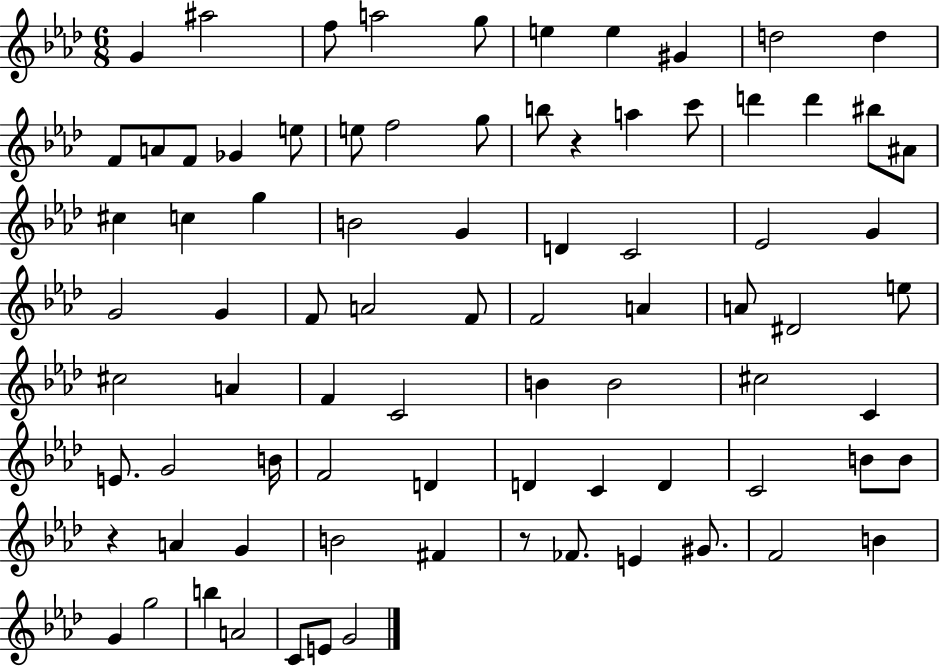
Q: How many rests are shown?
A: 3